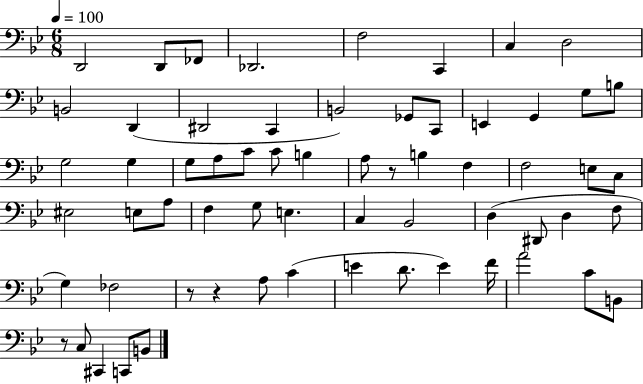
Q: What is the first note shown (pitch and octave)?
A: D2